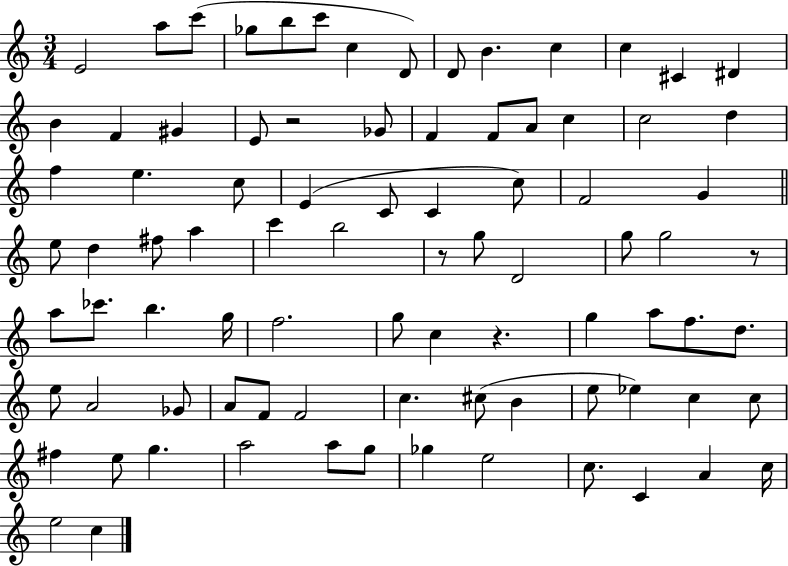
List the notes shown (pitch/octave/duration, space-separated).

E4/h A5/e C6/e Gb5/e B5/e C6/e C5/q D4/e D4/e B4/q. C5/q C5/q C#4/q D#4/q B4/q F4/q G#4/q E4/e R/h Gb4/e F4/q F4/e A4/e C5/q C5/h D5/q F5/q E5/q. C5/e E4/q C4/e C4/q C5/e F4/h G4/q E5/e D5/q F#5/e A5/q C6/q B5/h R/e G5/e D4/h G5/e G5/h R/e A5/e Cb6/e. B5/q. G5/s F5/h. G5/e C5/q R/q. G5/q A5/e F5/e. D5/e. E5/e A4/h Gb4/e A4/e F4/e F4/h C5/q. C#5/e B4/q E5/e Eb5/q C5/q C5/e F#5/q E5/e G5/q. A5/h A5/e G5/e Gb5/q E5/h C5/e. C4/q A4/q C5/s E5/h C5/q